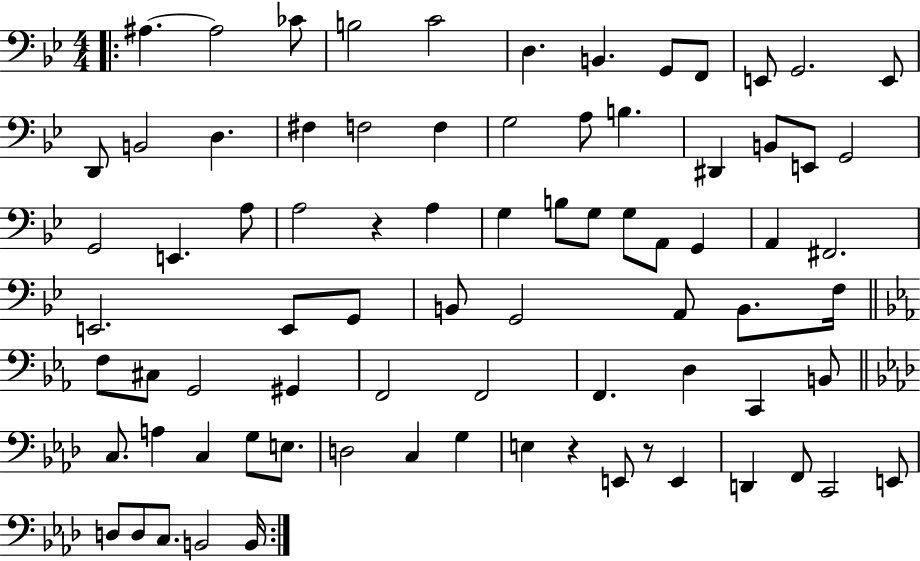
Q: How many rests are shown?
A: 3